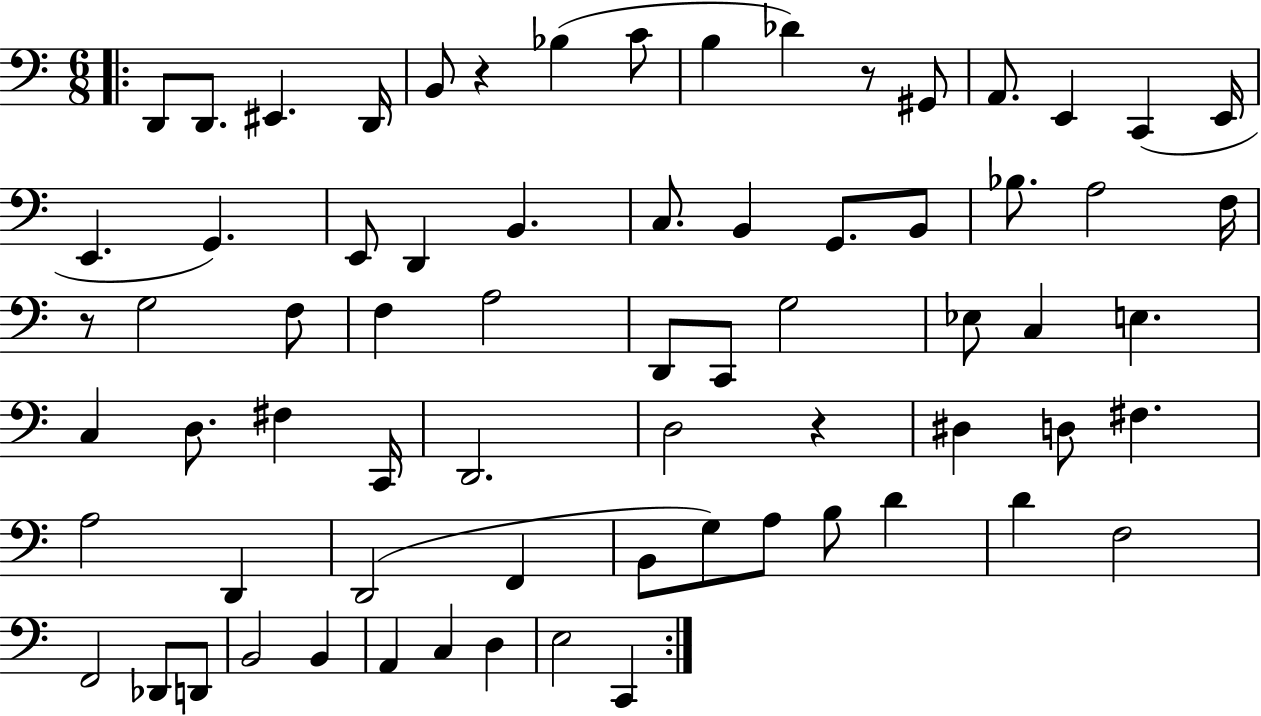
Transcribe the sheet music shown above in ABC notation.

X:1
T:
M:6/8
L:1/8
K:C clef=bass
|: D,, D,,3/2 ^E,,3 D,,/2 | B,, z2 (_B,2 C | B,2 _D2) z ^G,, | A,,3/2 E,,2 (C,,2 E,,/2 |
E,,3 G,,3) | E,, D,,2 B,,3 | C,3/2 B,,2 G,,3/2 B,, | _B,3/2 A,4 F,/2 |
z G,4 F, | F,2 A,4 | D,, C,, G,4 | _E, C,2 =E,3 |
C,2 D,3/2 ^F,2 C,,/2 | D,,6 | D,4 z2 | ^D,2 =D, ^F,3 |
A,4 D,,2 | (D,,4 F,,2 | B,, G,) A, B, D2 | D2 F,4 |
F,,4 _D,, =D,, | B,,4 B,,2 | A,,2 C,2 D,2 | E,4 C,,2 :|